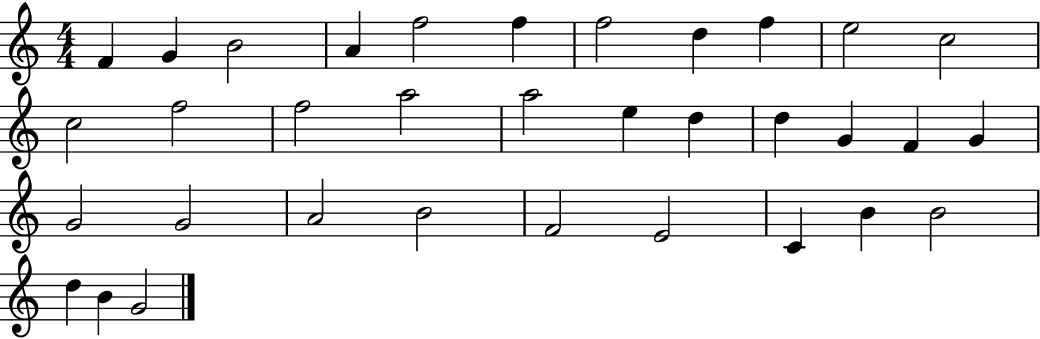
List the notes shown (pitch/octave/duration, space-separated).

F4/q G4/q B4/h A4/q F5/h F5/q F5/h D5/q F5/q E5/h C5/h C5/h F5/h F5/h A5/h A5/h E5/q D5/q D5/q G4/q F4/q G4/q G4/h G4/h A4/h B4/h F4/h E4/h C4/q B4/q B4/h D5/q B4/q G4/h